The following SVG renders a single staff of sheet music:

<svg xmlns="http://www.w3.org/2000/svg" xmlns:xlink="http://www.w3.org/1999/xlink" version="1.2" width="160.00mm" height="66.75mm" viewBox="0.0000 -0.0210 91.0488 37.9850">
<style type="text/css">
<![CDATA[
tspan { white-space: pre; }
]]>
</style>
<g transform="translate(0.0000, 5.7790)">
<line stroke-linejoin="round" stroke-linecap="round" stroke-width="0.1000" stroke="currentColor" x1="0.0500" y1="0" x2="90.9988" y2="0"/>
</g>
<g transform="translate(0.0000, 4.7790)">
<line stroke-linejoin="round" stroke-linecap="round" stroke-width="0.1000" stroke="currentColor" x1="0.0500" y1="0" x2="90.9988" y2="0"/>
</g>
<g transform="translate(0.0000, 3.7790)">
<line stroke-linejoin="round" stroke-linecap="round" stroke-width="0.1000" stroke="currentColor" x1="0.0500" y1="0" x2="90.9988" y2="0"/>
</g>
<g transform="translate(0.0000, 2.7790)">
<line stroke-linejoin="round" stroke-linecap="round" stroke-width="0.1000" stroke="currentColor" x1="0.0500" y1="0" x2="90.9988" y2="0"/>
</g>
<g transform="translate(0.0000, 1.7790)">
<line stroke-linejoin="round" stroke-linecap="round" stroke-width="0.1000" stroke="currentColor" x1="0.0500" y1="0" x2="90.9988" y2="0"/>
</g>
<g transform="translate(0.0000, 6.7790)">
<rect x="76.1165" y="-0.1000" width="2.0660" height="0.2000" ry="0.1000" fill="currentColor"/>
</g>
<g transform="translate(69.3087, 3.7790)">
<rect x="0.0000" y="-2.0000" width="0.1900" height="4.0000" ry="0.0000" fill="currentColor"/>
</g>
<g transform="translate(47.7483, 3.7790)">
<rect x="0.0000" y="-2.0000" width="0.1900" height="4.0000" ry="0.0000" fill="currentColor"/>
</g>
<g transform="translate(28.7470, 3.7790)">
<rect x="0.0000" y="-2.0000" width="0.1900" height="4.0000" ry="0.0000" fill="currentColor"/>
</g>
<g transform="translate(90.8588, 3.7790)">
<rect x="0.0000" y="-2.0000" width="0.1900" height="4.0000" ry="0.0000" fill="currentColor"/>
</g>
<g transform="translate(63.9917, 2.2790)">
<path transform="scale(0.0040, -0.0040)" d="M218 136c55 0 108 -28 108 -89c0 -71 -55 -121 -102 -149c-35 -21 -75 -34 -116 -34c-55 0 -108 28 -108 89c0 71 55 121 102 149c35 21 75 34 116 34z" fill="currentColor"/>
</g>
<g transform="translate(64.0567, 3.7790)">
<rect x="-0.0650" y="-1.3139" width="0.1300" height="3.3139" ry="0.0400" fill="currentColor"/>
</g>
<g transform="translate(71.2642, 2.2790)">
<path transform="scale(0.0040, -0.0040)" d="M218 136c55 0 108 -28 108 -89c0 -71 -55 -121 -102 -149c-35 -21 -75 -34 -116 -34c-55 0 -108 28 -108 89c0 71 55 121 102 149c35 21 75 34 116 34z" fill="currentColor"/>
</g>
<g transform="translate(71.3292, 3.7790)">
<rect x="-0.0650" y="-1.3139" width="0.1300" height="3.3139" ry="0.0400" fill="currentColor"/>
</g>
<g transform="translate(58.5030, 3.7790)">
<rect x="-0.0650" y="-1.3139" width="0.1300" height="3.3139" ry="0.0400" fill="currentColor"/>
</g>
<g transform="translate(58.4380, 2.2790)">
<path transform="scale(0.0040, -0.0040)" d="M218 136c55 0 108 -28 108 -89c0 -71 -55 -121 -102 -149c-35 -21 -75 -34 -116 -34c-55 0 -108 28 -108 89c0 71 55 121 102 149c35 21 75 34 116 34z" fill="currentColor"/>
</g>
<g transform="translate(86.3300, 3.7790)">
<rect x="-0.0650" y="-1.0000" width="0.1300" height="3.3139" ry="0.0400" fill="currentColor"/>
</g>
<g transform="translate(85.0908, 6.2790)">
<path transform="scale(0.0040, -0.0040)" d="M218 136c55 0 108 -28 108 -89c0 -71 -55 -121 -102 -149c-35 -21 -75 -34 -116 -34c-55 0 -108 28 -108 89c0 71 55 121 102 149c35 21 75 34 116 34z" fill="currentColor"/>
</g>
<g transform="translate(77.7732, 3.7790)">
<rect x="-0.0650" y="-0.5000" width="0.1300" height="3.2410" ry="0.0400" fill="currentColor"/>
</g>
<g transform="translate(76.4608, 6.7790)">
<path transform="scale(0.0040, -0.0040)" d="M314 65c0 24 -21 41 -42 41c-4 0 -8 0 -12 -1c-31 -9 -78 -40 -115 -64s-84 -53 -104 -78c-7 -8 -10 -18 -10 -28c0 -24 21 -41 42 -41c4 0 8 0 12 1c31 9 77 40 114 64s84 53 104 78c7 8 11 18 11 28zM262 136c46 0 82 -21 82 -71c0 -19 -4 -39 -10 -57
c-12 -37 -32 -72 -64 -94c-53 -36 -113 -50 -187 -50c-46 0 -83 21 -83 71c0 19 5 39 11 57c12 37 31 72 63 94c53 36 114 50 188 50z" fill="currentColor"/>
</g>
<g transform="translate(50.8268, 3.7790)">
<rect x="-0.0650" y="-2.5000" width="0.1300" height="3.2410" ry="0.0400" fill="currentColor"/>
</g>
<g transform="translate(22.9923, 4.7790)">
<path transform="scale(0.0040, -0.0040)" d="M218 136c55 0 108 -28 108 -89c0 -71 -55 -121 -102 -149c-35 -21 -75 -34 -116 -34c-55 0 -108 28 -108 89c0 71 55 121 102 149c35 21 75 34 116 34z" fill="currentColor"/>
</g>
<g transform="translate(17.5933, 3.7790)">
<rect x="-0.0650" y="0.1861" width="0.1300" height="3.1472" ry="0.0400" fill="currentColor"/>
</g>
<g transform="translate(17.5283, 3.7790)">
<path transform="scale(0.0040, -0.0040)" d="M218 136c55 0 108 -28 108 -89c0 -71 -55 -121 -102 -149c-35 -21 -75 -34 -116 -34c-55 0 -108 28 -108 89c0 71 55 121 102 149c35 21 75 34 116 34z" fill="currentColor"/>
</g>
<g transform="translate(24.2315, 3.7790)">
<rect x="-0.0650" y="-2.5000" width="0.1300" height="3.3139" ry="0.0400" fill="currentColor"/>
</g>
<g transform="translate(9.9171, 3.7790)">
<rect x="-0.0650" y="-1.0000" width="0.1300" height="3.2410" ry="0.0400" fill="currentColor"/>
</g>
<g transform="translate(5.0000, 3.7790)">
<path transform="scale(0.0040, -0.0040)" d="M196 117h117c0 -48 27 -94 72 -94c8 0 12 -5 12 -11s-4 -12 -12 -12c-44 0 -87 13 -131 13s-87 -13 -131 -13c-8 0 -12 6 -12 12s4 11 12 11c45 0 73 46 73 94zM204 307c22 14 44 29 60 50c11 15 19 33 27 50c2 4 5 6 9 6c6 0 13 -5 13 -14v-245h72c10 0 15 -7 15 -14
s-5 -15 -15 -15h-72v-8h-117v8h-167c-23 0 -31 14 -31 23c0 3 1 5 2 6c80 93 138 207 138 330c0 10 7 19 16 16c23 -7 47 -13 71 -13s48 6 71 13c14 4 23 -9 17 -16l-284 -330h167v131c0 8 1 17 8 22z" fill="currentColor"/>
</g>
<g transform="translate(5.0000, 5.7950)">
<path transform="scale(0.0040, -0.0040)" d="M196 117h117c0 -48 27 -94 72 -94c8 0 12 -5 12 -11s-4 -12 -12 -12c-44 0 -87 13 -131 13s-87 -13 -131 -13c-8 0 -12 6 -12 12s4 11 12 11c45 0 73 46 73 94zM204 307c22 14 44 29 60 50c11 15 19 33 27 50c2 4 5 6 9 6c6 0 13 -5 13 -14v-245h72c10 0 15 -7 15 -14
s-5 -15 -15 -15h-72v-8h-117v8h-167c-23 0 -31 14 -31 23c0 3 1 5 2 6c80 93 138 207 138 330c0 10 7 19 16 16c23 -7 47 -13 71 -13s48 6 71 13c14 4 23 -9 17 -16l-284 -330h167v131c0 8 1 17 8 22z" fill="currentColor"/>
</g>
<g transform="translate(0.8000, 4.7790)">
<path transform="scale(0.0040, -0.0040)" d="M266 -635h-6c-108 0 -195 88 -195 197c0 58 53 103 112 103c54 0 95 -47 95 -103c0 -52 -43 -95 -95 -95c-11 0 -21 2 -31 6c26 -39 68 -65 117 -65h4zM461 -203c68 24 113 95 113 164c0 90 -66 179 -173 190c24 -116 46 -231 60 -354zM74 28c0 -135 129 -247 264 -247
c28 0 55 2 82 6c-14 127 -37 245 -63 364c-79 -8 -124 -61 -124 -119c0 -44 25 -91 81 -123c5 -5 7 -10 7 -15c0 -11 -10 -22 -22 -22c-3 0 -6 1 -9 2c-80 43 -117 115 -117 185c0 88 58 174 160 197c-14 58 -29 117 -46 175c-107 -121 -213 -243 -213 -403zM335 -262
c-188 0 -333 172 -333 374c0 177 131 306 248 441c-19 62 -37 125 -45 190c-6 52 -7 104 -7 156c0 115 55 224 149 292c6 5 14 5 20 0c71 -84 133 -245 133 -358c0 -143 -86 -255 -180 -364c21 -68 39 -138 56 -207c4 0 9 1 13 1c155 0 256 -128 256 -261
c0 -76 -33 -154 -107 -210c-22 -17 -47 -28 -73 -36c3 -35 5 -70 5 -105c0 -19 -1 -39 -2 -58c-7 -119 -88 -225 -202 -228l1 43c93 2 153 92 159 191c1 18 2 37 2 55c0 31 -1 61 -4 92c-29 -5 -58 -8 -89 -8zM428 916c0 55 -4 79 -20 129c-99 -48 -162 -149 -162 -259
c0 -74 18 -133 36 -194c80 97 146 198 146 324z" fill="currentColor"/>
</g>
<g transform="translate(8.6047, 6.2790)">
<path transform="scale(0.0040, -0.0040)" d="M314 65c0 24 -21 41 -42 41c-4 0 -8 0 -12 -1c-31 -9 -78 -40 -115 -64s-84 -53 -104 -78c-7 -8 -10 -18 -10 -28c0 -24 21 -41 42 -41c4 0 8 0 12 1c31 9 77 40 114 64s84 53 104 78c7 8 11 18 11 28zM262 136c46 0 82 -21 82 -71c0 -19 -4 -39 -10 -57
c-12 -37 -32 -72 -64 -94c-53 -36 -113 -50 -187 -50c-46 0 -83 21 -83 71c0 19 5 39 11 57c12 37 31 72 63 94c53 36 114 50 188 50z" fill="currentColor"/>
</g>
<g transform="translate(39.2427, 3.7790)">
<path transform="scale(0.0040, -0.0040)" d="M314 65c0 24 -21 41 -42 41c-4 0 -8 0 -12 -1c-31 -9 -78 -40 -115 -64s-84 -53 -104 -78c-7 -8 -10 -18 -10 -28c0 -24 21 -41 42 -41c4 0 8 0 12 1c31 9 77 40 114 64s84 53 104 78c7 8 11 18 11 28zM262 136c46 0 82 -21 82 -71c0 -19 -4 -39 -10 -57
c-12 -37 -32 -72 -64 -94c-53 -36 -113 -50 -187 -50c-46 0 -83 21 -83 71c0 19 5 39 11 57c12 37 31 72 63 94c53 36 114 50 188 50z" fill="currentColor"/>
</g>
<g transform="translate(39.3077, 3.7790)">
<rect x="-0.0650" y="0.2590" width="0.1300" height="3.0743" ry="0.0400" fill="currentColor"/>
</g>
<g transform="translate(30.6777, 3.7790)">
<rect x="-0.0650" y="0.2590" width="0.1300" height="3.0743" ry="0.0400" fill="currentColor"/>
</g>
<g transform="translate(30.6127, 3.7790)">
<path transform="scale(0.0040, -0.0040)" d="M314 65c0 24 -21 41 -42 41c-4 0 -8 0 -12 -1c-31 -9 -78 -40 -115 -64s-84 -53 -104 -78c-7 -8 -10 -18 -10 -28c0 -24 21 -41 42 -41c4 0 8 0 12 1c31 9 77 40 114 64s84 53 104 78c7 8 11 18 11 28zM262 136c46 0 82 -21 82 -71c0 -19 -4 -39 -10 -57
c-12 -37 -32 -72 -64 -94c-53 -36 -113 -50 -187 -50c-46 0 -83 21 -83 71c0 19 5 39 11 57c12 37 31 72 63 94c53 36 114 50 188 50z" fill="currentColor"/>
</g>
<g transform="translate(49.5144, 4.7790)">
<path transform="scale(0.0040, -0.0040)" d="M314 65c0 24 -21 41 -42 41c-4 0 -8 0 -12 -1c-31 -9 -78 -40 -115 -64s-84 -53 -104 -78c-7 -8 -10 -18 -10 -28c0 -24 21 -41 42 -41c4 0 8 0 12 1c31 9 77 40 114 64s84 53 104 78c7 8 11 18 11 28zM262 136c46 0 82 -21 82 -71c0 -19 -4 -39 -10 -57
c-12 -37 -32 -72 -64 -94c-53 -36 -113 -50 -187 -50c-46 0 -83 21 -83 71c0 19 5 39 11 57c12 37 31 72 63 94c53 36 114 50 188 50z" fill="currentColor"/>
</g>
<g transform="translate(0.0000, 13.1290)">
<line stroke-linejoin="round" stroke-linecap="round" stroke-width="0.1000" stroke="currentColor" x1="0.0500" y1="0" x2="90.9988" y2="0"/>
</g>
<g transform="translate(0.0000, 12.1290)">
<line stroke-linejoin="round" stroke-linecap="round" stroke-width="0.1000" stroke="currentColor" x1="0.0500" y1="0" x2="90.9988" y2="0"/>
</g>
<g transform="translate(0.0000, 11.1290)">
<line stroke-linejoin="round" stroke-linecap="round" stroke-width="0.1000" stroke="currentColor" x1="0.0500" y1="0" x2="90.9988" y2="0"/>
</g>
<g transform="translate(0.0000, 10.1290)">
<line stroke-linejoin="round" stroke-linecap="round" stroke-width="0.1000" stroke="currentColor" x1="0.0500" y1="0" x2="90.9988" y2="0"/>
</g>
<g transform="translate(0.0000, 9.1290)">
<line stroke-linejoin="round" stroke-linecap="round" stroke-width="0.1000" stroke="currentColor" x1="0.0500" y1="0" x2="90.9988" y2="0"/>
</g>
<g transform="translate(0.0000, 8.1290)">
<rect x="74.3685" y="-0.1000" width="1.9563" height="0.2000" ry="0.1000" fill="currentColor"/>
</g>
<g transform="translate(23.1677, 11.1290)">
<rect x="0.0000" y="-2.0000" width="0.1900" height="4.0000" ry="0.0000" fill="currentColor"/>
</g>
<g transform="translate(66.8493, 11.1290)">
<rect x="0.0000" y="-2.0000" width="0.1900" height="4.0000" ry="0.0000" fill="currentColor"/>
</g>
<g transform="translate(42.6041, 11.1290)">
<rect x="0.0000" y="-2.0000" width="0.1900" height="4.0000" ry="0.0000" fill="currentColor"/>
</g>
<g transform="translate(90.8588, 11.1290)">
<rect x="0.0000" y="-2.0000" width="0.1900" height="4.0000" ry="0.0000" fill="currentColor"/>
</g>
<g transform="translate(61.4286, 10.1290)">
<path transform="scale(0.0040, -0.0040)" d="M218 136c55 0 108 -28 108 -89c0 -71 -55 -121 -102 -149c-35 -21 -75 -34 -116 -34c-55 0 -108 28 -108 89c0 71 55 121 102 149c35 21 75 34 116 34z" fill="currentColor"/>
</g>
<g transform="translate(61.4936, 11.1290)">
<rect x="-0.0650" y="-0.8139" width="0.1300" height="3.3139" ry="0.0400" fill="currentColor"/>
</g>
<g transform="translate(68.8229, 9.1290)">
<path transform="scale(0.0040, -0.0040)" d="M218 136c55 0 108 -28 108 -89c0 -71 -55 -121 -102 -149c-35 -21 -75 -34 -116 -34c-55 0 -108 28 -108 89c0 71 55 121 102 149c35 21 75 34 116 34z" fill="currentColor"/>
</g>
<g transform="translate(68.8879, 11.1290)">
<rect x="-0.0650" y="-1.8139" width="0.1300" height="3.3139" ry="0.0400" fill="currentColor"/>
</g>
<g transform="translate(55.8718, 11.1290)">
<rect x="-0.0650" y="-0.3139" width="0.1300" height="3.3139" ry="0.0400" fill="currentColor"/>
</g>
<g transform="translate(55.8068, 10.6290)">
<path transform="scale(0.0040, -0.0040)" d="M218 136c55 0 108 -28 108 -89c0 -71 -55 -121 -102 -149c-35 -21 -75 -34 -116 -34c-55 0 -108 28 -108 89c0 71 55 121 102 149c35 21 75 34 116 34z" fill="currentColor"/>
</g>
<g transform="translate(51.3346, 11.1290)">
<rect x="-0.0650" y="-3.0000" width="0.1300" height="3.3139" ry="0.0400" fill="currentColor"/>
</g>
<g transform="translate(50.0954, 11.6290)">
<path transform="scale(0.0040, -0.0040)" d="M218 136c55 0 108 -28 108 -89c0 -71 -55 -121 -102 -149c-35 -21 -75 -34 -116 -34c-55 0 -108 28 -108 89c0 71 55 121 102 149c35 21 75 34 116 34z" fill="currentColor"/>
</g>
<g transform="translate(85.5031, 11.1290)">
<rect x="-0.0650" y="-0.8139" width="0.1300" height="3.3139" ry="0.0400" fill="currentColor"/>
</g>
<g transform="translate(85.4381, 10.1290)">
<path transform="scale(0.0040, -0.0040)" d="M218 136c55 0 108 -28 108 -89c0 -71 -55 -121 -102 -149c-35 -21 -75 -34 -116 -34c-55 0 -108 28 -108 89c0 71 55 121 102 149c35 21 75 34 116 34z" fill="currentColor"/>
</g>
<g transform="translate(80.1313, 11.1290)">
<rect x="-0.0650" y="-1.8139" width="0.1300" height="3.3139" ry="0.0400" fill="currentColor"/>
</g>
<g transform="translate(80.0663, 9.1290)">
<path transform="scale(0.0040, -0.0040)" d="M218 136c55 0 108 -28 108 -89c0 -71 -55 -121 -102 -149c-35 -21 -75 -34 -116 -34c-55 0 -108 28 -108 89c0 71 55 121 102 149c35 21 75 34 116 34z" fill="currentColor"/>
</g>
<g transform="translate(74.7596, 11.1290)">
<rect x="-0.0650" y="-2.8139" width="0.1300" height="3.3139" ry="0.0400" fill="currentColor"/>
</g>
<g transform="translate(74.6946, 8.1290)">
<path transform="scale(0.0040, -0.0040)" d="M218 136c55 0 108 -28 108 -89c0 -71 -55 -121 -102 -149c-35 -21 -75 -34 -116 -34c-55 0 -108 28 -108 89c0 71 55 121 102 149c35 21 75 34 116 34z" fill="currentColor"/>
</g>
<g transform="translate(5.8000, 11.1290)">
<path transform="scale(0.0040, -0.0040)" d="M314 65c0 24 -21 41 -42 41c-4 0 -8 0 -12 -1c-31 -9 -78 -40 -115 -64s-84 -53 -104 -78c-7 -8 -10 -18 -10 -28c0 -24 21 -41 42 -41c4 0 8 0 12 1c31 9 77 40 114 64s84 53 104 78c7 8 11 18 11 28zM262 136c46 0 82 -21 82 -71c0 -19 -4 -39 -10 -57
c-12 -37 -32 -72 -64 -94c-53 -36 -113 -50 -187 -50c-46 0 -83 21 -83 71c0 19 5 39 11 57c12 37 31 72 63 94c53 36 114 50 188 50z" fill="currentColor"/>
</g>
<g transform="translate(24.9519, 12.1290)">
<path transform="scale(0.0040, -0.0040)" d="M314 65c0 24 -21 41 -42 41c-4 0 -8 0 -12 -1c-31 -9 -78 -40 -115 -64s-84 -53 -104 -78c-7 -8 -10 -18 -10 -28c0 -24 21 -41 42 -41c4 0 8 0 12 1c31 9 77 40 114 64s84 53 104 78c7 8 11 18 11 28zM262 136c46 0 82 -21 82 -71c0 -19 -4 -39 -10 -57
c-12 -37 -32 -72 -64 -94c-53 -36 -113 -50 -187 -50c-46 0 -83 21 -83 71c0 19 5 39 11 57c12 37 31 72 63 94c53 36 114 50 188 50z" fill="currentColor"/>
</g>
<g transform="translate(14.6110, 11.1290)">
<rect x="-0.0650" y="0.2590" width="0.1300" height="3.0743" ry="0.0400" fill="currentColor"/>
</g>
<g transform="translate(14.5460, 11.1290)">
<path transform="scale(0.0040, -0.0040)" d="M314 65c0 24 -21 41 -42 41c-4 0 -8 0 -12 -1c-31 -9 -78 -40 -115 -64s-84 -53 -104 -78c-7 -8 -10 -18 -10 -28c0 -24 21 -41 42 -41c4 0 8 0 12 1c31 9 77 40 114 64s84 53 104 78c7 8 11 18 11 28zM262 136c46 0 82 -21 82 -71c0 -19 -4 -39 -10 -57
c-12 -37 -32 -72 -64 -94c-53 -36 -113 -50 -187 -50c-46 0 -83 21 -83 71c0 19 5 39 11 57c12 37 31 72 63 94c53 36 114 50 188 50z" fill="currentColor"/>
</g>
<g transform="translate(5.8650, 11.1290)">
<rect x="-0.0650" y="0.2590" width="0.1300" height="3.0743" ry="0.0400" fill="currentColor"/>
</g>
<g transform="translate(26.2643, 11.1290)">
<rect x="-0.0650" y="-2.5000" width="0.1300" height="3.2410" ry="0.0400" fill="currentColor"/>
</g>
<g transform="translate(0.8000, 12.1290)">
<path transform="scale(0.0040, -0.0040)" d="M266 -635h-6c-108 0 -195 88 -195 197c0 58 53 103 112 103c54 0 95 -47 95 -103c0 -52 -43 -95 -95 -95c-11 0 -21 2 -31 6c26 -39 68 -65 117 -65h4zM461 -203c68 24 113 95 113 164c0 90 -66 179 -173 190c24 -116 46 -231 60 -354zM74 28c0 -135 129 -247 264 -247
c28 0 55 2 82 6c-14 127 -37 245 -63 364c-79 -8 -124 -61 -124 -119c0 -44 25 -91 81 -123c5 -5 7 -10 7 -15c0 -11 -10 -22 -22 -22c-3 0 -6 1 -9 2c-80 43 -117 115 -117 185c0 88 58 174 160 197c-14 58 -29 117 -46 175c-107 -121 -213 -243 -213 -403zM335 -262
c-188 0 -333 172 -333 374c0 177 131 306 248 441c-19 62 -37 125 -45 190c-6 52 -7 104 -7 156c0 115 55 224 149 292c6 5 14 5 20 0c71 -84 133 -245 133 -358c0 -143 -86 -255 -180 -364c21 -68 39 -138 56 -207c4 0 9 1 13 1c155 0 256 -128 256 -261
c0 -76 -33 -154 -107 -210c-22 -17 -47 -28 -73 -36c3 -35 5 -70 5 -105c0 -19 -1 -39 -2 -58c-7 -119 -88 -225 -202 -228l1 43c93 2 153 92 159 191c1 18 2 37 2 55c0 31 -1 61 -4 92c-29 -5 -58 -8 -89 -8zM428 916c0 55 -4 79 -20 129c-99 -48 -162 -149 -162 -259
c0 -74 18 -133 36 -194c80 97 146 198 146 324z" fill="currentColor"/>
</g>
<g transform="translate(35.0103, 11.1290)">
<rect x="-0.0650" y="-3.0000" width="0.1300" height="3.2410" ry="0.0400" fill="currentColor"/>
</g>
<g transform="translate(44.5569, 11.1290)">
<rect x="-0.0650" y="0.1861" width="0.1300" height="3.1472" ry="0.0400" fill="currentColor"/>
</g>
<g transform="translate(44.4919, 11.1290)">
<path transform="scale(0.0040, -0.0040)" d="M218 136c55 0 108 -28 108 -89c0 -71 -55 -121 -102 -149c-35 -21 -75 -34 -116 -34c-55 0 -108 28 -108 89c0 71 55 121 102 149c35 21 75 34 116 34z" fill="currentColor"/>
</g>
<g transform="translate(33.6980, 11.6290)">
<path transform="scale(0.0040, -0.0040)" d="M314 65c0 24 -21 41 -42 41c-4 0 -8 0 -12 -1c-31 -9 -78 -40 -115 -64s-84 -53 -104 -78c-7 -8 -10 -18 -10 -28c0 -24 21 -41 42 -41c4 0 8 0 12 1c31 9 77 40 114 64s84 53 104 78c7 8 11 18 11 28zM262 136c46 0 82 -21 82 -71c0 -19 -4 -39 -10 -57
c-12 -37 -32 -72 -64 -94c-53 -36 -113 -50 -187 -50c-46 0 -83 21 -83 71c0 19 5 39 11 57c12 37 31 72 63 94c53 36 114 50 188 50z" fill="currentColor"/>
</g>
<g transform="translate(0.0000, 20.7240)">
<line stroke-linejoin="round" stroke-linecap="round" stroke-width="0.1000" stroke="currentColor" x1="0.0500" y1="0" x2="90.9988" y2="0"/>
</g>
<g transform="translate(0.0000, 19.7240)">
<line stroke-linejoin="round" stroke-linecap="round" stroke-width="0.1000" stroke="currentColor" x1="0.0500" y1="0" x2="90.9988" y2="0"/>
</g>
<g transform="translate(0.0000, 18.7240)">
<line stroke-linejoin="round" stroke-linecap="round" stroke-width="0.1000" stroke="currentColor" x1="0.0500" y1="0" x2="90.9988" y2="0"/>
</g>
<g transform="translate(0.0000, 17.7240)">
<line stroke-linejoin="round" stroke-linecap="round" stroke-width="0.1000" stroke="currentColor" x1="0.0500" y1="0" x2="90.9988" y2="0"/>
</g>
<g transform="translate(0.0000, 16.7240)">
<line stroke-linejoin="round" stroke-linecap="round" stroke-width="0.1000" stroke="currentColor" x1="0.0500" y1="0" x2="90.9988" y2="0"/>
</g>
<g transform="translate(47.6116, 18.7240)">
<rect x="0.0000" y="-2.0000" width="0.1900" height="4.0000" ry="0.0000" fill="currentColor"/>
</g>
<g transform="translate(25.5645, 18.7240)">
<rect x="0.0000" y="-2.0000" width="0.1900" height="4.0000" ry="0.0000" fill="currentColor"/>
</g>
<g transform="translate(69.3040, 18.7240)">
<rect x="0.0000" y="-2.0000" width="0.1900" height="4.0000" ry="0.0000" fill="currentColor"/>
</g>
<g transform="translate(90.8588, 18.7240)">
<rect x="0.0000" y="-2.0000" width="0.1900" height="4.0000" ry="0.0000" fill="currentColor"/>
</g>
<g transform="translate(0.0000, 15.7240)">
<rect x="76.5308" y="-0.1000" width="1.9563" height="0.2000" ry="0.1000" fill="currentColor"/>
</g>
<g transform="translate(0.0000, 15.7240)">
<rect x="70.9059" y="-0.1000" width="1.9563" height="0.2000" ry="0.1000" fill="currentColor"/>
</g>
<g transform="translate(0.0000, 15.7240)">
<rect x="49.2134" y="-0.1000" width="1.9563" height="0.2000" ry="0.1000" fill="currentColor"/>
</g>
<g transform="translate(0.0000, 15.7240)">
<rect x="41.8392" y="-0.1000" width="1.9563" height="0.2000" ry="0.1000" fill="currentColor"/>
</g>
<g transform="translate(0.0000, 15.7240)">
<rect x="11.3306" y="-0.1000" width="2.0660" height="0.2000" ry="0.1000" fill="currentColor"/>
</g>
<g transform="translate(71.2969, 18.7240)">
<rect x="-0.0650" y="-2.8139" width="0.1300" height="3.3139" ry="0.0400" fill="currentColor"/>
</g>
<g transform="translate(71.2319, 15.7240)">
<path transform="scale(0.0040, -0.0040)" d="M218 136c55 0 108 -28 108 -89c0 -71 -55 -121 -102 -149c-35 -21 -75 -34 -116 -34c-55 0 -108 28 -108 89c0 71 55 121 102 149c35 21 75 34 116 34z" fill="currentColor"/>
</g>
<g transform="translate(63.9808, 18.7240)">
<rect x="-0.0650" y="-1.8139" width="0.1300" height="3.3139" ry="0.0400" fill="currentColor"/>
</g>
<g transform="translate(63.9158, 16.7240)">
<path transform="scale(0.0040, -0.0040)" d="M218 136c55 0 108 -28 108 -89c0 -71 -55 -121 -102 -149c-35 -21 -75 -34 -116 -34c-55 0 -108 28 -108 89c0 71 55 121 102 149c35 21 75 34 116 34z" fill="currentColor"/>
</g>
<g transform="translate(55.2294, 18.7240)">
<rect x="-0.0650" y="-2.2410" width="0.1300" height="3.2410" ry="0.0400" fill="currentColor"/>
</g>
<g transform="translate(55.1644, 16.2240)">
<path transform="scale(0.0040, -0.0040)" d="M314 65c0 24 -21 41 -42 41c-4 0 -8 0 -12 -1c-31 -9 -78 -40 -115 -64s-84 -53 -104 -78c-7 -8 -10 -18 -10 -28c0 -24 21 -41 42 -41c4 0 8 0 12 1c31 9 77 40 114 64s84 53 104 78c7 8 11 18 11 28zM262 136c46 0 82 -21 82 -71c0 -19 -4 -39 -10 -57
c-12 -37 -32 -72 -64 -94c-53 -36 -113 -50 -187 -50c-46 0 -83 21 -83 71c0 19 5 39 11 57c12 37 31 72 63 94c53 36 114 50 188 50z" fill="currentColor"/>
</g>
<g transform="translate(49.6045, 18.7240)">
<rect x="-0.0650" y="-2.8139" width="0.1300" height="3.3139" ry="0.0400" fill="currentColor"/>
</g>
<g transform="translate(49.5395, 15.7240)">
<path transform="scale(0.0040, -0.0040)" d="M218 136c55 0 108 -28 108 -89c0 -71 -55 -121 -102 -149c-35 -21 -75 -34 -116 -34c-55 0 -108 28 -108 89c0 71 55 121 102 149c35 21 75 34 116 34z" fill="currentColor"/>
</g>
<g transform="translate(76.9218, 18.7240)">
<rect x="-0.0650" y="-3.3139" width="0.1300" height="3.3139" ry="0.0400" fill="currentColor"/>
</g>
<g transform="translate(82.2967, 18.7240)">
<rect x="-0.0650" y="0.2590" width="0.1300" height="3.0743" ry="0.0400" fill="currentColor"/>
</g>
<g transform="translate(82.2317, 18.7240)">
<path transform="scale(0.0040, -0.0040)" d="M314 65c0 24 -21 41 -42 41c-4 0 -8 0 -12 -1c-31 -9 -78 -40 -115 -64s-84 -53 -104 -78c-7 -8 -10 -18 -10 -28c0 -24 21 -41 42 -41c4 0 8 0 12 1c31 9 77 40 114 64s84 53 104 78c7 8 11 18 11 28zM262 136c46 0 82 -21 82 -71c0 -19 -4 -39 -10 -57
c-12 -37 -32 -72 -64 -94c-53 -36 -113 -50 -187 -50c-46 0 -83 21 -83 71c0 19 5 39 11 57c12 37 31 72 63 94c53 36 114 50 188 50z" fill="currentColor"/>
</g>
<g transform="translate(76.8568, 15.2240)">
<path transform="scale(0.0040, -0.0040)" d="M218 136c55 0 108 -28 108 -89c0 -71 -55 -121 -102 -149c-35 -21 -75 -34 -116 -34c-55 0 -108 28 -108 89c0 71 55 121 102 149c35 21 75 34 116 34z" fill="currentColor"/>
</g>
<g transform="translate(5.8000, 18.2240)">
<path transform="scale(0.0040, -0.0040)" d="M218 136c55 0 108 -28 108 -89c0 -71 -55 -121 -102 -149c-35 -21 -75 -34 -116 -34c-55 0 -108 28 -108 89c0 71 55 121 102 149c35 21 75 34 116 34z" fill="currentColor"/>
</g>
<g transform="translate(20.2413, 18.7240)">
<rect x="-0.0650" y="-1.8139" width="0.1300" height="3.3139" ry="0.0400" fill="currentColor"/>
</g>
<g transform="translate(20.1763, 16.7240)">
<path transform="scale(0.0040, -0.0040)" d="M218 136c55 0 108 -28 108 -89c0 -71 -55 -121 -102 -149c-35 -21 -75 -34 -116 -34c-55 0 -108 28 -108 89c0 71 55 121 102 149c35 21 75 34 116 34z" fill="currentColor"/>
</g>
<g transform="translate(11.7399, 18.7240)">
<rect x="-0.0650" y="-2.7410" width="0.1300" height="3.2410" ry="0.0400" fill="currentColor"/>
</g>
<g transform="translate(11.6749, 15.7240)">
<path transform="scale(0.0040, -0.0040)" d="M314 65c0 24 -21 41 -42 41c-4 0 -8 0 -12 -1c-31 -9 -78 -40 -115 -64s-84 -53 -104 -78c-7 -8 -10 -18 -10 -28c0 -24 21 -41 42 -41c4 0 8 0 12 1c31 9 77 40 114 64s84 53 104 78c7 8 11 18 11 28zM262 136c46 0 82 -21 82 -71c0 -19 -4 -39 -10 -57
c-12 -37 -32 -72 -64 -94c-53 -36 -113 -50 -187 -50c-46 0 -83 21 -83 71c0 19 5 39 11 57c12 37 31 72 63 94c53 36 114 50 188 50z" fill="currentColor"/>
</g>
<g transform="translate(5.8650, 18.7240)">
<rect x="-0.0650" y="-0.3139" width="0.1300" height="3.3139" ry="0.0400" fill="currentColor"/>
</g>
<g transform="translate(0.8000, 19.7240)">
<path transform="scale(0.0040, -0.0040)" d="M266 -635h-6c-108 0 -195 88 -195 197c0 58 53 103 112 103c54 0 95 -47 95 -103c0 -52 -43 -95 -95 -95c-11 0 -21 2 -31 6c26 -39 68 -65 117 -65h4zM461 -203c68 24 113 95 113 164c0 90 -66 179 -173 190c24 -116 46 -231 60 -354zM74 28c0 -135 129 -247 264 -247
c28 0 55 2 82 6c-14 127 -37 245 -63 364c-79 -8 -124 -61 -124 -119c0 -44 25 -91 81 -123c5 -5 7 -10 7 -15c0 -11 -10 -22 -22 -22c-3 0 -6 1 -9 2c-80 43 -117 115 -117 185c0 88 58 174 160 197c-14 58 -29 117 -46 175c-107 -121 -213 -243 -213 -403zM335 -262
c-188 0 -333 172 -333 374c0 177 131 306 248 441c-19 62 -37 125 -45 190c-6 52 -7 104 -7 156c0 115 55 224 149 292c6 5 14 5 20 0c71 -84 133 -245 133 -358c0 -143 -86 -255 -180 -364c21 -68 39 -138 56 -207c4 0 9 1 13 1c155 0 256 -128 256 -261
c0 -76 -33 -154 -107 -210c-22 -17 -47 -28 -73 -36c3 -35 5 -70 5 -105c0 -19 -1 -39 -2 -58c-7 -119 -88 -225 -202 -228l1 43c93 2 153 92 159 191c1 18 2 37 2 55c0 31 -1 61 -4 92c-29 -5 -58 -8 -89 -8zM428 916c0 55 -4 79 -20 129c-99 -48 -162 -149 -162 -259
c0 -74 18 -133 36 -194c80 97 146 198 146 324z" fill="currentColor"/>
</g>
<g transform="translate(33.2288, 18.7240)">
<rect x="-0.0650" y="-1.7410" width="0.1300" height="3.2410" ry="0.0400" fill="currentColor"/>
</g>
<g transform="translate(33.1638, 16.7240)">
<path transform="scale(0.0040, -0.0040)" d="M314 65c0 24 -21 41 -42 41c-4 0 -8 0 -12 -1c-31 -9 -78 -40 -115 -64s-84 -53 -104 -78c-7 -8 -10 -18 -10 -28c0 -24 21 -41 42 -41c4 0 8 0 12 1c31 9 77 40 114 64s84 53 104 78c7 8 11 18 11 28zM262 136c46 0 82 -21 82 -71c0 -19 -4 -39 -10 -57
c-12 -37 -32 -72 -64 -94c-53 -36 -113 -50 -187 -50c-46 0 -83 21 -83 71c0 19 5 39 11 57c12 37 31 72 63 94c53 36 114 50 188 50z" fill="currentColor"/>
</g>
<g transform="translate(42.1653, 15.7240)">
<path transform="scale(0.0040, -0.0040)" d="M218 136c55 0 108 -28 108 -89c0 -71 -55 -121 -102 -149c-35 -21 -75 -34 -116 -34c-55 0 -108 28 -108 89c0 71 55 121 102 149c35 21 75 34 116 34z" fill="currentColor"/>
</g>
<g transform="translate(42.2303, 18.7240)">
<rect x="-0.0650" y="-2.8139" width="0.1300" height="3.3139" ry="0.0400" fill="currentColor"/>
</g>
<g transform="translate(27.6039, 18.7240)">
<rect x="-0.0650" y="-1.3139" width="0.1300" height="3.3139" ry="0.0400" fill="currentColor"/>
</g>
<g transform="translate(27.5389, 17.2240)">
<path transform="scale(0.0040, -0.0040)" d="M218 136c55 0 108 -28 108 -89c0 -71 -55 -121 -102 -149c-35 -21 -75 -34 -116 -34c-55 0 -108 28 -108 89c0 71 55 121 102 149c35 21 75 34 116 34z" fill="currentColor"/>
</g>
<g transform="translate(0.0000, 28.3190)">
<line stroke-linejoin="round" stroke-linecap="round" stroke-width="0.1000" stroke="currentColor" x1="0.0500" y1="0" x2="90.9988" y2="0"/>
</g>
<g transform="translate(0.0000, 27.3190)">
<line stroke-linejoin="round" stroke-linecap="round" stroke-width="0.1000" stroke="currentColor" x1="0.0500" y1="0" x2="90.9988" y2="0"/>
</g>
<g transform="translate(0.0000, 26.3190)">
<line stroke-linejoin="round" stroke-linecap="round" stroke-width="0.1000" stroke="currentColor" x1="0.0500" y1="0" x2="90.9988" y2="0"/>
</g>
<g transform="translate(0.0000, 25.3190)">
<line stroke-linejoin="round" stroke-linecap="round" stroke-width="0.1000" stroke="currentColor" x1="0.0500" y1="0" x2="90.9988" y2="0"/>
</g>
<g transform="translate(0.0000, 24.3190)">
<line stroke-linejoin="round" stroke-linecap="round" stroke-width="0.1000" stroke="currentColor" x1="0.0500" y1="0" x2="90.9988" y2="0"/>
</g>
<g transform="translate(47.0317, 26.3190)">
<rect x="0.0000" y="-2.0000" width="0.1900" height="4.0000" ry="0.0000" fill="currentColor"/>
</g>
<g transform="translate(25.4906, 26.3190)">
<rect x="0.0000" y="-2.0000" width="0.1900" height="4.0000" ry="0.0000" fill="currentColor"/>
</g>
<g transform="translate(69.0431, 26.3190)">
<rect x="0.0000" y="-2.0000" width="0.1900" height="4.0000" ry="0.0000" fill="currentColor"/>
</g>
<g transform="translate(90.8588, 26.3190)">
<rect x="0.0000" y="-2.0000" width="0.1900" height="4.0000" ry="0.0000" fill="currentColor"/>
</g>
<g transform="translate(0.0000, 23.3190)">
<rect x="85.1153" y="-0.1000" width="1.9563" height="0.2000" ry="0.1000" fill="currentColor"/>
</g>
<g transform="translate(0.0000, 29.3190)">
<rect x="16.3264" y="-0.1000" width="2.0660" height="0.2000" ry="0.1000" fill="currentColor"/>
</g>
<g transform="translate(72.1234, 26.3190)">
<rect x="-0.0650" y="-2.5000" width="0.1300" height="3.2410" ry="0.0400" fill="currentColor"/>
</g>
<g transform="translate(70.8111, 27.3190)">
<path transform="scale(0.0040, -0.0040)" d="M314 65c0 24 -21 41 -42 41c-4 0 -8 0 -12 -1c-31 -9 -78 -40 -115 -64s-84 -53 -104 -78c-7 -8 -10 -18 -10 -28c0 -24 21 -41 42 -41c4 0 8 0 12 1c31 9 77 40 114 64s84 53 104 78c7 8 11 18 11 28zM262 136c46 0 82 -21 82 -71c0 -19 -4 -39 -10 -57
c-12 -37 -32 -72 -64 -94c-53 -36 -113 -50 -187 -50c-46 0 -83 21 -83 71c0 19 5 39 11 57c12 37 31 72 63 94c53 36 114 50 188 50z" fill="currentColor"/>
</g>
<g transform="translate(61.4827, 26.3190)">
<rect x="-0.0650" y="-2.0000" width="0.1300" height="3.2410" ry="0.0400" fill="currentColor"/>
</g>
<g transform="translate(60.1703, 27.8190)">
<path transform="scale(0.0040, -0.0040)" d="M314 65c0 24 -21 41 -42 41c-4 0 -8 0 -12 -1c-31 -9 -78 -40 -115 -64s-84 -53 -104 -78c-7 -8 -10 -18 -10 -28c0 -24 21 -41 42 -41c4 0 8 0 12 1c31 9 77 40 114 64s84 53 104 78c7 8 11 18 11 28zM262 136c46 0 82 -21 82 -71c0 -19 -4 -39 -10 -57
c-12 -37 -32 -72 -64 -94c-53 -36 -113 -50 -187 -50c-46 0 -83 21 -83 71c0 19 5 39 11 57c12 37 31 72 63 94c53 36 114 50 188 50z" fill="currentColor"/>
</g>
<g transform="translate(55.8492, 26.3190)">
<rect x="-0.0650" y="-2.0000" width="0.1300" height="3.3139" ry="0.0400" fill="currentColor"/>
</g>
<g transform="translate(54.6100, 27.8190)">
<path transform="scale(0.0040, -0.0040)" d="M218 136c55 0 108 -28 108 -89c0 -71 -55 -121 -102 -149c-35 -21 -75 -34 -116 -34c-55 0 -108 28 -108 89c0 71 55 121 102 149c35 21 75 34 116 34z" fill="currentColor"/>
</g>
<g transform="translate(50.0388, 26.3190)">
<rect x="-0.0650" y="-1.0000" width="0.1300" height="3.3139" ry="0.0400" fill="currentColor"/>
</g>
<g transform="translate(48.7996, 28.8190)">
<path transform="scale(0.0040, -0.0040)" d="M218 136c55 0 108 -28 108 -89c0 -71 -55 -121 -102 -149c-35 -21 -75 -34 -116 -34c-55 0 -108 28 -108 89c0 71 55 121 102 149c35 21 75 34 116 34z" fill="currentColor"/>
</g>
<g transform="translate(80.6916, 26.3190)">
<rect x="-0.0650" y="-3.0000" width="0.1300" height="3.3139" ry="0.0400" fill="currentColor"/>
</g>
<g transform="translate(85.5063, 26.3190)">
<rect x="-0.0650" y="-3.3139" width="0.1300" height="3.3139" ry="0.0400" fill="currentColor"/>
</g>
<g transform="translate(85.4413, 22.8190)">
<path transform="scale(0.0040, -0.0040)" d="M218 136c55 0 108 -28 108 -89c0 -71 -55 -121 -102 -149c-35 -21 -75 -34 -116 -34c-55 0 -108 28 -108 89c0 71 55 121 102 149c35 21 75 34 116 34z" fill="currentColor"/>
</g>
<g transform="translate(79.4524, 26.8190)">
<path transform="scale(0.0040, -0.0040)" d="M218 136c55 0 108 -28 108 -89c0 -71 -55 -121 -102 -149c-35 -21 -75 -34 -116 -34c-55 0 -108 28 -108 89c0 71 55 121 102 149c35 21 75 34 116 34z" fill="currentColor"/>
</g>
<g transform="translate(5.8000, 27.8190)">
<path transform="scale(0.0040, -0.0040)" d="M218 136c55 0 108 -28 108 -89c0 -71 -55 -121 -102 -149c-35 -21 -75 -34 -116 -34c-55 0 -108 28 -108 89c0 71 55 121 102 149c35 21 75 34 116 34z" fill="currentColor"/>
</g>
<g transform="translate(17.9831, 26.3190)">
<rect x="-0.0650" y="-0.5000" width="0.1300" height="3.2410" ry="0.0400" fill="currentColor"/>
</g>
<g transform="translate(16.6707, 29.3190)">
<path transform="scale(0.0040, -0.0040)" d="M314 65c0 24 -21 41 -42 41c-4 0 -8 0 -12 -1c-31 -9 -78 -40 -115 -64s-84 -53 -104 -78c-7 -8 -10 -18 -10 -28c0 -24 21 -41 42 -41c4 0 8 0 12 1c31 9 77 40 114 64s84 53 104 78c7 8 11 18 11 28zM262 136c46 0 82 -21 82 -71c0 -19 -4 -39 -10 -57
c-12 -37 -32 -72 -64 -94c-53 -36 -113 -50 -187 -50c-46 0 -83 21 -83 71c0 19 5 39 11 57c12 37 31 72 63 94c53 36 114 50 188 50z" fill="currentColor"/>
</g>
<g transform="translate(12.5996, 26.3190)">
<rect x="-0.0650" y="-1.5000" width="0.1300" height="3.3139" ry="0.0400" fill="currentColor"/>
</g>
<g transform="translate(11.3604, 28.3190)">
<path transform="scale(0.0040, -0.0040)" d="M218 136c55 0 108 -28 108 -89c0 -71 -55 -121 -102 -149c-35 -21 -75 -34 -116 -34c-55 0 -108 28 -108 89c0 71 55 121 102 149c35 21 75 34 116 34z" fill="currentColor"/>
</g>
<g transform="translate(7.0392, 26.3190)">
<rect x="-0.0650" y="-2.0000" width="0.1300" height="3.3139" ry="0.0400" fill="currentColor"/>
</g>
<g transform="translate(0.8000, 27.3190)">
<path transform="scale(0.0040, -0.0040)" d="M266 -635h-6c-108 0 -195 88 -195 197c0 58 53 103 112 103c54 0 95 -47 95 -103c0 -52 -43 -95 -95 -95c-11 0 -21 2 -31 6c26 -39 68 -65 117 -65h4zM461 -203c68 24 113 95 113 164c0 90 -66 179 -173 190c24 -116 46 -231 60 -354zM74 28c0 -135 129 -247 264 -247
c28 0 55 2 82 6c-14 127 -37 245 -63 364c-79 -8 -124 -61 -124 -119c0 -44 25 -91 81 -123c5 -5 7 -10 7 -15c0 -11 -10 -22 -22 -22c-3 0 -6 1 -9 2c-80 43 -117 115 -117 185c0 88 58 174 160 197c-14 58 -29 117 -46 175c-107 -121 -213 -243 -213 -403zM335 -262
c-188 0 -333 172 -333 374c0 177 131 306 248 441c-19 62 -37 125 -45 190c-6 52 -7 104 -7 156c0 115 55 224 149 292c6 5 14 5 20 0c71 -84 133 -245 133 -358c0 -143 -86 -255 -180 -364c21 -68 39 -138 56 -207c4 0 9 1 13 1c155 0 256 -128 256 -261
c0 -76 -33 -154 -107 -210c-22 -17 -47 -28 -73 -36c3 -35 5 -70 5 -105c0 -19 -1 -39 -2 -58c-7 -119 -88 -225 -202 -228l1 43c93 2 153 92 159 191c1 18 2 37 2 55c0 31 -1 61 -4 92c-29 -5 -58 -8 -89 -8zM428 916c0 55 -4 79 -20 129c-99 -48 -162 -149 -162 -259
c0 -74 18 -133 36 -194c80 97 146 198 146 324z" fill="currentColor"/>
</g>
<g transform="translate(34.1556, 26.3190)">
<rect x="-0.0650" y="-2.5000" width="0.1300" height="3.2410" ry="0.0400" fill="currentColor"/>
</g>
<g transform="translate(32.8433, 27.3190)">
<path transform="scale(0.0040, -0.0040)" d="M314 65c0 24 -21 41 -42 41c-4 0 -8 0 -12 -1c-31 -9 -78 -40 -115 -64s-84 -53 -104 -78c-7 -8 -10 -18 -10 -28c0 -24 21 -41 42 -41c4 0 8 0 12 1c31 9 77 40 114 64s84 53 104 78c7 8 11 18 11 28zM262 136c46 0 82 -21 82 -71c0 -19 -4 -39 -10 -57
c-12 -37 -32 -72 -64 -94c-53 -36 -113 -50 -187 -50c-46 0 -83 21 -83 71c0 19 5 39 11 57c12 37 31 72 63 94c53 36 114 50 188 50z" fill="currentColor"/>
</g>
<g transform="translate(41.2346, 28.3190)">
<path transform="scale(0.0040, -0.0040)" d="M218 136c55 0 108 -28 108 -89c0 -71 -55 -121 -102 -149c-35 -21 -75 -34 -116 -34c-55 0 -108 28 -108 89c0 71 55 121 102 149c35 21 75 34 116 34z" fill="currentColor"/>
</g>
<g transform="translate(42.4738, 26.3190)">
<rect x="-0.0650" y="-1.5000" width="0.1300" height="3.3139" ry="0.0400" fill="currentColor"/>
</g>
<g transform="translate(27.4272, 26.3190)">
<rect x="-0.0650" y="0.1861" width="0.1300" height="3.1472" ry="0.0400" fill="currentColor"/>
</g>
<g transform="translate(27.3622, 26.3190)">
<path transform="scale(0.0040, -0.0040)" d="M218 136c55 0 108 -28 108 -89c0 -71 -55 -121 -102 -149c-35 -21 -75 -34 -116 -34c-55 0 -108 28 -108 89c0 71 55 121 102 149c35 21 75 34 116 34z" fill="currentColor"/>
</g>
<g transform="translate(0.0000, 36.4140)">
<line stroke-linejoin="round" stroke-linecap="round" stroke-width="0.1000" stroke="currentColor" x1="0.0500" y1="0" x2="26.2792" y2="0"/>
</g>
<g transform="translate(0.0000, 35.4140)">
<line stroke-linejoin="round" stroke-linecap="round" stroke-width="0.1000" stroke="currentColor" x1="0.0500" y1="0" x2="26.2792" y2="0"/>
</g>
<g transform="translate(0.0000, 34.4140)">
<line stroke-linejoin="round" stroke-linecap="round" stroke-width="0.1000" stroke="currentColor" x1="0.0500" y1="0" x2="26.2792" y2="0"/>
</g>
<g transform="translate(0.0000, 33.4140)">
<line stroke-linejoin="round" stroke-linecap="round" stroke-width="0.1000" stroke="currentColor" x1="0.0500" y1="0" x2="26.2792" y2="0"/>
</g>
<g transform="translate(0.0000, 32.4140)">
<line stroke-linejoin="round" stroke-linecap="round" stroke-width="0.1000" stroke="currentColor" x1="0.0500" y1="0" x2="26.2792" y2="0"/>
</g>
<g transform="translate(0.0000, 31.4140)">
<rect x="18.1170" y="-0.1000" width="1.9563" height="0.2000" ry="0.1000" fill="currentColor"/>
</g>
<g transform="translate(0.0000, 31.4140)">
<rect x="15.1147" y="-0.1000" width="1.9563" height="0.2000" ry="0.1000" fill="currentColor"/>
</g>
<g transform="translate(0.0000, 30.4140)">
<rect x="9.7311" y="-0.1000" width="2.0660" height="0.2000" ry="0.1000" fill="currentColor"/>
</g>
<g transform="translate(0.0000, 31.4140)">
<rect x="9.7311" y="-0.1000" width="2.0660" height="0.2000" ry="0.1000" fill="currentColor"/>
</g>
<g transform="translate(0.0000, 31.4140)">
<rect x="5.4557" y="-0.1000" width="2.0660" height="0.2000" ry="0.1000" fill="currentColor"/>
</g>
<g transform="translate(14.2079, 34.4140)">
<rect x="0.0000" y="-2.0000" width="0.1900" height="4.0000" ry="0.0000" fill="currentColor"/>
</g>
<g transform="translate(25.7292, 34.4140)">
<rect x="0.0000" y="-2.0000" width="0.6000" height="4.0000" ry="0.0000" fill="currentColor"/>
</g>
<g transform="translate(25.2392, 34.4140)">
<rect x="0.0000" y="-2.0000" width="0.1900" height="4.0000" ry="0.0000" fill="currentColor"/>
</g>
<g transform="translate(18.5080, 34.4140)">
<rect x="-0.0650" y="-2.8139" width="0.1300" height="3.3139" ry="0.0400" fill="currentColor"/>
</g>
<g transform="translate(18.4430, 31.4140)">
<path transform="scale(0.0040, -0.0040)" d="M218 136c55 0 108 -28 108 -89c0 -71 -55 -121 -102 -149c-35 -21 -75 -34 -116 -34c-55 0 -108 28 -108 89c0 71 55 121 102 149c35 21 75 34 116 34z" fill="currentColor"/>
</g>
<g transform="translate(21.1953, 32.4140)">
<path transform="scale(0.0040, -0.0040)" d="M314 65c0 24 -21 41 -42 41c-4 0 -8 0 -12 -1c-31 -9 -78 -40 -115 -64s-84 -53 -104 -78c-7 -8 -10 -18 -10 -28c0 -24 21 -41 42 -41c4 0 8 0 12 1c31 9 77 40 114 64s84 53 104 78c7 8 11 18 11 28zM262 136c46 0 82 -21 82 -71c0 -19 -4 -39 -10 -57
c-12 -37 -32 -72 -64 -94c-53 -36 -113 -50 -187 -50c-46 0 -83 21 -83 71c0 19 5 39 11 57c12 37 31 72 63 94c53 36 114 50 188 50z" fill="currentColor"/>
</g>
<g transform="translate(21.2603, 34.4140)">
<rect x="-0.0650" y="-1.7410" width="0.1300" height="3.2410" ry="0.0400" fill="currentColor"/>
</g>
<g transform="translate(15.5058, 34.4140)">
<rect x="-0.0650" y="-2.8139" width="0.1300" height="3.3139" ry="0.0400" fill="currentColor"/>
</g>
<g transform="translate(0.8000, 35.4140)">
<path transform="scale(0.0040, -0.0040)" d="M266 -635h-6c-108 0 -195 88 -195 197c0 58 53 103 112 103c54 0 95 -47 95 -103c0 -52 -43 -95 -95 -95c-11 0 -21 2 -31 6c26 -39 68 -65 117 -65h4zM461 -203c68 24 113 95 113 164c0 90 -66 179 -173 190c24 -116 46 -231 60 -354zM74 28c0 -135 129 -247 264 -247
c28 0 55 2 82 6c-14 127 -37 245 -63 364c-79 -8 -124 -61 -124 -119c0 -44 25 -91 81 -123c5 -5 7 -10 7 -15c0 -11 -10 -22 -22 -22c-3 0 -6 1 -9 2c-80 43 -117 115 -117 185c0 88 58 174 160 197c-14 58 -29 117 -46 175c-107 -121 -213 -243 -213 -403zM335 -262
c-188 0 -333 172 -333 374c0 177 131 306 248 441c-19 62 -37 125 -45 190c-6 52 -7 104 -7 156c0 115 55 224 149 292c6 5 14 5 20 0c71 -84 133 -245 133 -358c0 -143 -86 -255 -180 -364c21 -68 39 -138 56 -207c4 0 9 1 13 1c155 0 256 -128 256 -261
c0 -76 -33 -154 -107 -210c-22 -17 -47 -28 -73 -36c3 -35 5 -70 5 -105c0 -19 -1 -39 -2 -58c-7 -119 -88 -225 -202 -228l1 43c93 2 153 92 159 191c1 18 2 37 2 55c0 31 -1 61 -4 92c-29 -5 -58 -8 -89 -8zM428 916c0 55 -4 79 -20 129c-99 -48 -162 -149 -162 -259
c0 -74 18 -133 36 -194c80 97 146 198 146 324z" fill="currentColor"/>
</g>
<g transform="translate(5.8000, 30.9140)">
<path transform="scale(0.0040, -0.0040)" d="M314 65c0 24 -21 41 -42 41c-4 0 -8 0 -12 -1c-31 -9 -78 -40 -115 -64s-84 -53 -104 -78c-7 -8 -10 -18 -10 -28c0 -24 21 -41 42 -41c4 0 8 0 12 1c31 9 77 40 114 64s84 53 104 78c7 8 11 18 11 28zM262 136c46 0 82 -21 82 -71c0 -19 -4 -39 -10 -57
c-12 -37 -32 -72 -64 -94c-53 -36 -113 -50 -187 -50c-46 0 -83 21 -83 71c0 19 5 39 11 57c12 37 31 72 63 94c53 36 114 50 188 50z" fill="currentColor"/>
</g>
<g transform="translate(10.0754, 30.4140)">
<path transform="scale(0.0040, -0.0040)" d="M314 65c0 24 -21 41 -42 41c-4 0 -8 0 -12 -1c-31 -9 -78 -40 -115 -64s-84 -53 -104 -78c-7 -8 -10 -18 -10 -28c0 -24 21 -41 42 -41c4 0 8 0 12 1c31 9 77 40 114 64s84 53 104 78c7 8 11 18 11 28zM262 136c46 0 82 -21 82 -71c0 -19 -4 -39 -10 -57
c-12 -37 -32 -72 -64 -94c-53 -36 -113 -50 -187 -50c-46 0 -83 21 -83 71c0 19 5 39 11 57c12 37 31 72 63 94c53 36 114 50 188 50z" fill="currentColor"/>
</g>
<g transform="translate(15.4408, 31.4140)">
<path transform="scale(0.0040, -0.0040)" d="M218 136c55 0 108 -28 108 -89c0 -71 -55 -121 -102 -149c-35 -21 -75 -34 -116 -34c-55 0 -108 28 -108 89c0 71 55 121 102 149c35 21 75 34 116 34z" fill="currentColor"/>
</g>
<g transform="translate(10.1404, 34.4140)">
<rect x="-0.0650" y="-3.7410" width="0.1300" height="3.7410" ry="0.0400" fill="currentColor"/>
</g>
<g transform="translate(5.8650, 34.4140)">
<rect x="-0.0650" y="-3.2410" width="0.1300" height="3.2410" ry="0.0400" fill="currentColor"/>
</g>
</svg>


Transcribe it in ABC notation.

X:1
T:
M:4/4
L:1/8
K:C
D4 B2 G2 | B4 B4 | G4 e2 e2 | e2 C4 D2 |
B4 B4 | G4 A4 | B2 A2 c2 d2 | f2 a2 f2 d2 |
c2 a4 f2 | e2 f4 a2 | a2 g4 f2 | a2 b2 B4 |
F2 E2 C4 | B2 G4 E2 | D2 F2 F4 | G4 A2 b2 |
b4 c'4 | a2 a2 f4 |]